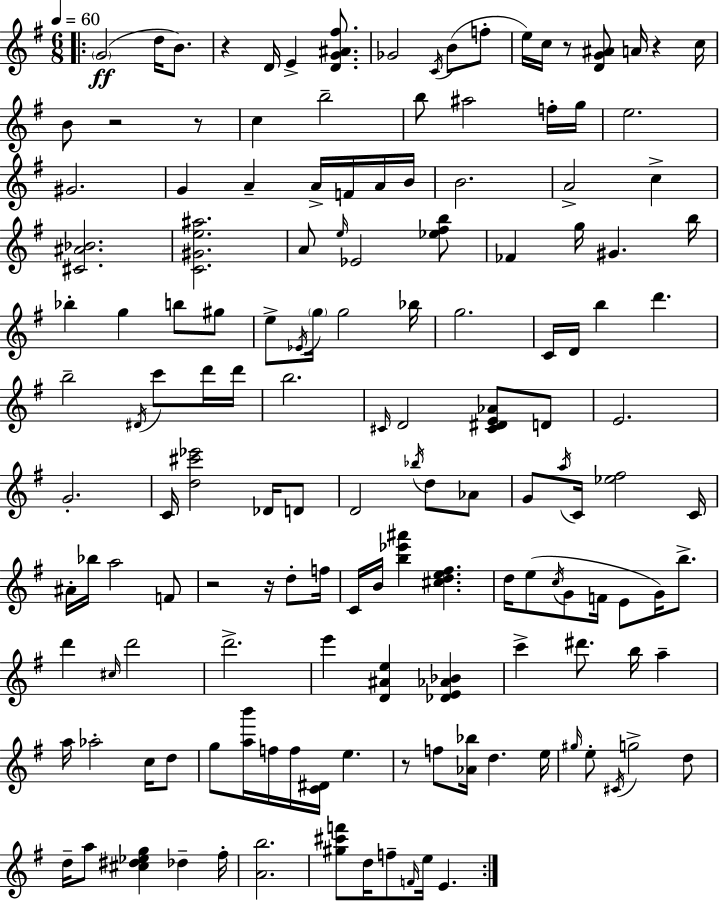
{
  \clef treble
  \numericTimeSignature
  \time 6/8
  \key e \minor
  \tempo 4 = 60
  \repeat volta 2 { \bar ".|:" \parenthesize g'2(\ff d''16 b'8.) | r4 d'16 e'4-> <d' g' ais' fis''>8. | ges'2 \acciaccatura { c'16 } b'8( f''8-. | e''16) c''16 r8 <d' g' ais'>8 a'16 r4 c''16 | \break b'8 r2 r8 | c''4 b''2-- | b''8 ais''2 f''16-. g''16 | e''2. | \break gis'2. | g'4 a'4-- a'16-> f'16 a'16 b'16 | b'2. | a'2-> c''4-> | \break <cis' ais' bes'>2. | <c' gis' e'' ais''>2. | a'8 \grace { e''16 } ees'2 <ees'' fis'' b''>8 | fes'4 g''16 gis'4. b''16 | \break bes''4-. g''4 b''8 gis''8 | e''8-> \acciaccatura { ees'16 } \parenthesize g''16 g''2 bes''16 | g''2. | c'16 d'16 b''4 d'''4. | \break b''2-- \acciaccatura { dis'16 } c'''8 d'''16 d'''16 | b''2. | \grace { cis'16 } d'2 <cis' dis' e' aes'>8 d'8 | e'2. | \break g'2.-. | c'16 <d'' cis''' ees'''>2 des'16 d'8 | d'2 \acciaccatura { bes''16 } d''8 aes'8 | g'8 \acciaccatura { a''16 } c'16 <ees'' fis''>2 c'16 | \break ais'16-. bes''16 a''2 f'8 | r2 r16 d''8-. f''16 | c'16 b'16 <b'' ees''' ais'''>4 <cis'' d'' e'' fis''>4. | d''16 e''8( \acciaccatura { c''16 } g'8 f'16 e'8 g'16) b''8.-> | \break d'''4 \grace { cis''16 } d'''2 | d'''2.-> | e'''4 <d' ais' e''>4 <des' e' aes' bes'>4 | c'''4-> dis'''8. b''16 a''4-- | \break a''16 aes''2-. c''16 d''8 | g''8 <a'' b'''>16 f''16 f''16 <c' dis'>16 e''4. | r8 f''8 <aes' bes''>16 d''4. e''16 | \grace { gis''16 } e''8-. \acciaccatura { cis'16 } g''2-> d''8 | \break d''16-- a''8 <cis'' dis'' ees'' g''>4 des''4-- fis''16-. | <a' b''>2. | <gis'' cis''' f'''>8 d''16 f''8-- \grace { f'16 } e''16 e'4. | }
}